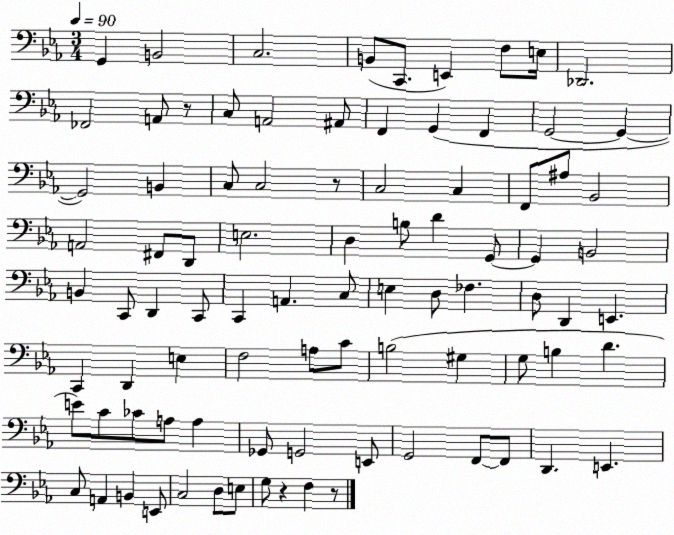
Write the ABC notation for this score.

X:1
T:
M:3/4
L:1/8
Q:1/4=90
K:Eb clef=bass
G,,2 =B,,4 | C,6 | (=B,, C,,3/2 =E,,2) F, =E,/2 | _D,,6 |
_F,,4 =A,, z | C, =A,,4 ^A,, | F,,2 (G,,2 F,,2 | G,,4- G,,2- |
G,,4) =B,,2 | C, C,4 z | C,4 C,2 | F,, ^A, B,,4 |
=A,,4 ^F,, D,, | =E,6 | D,2 =B, D2 G,,- | G,,2 =B,,4 |
=B,,2 C,, D,,2 C,, | C,,2 =A,,3 C, | =E,2 D, _F,3 | D, D,,2 =E,,3 |
C,,2 D,,2 =E,2 | F,4 =A, C | (=B,4 ^G,2 | G, =B,2 D3 |
=E) C _C =A, =A,2 | _G,, =G,,4 =E,, | G,,4 F,,- F,, | D,,3 =E,,3 |
C, =A,,2 =B,,2 =E,, | C,4 D, =E, | G, z2 F,2 z |]